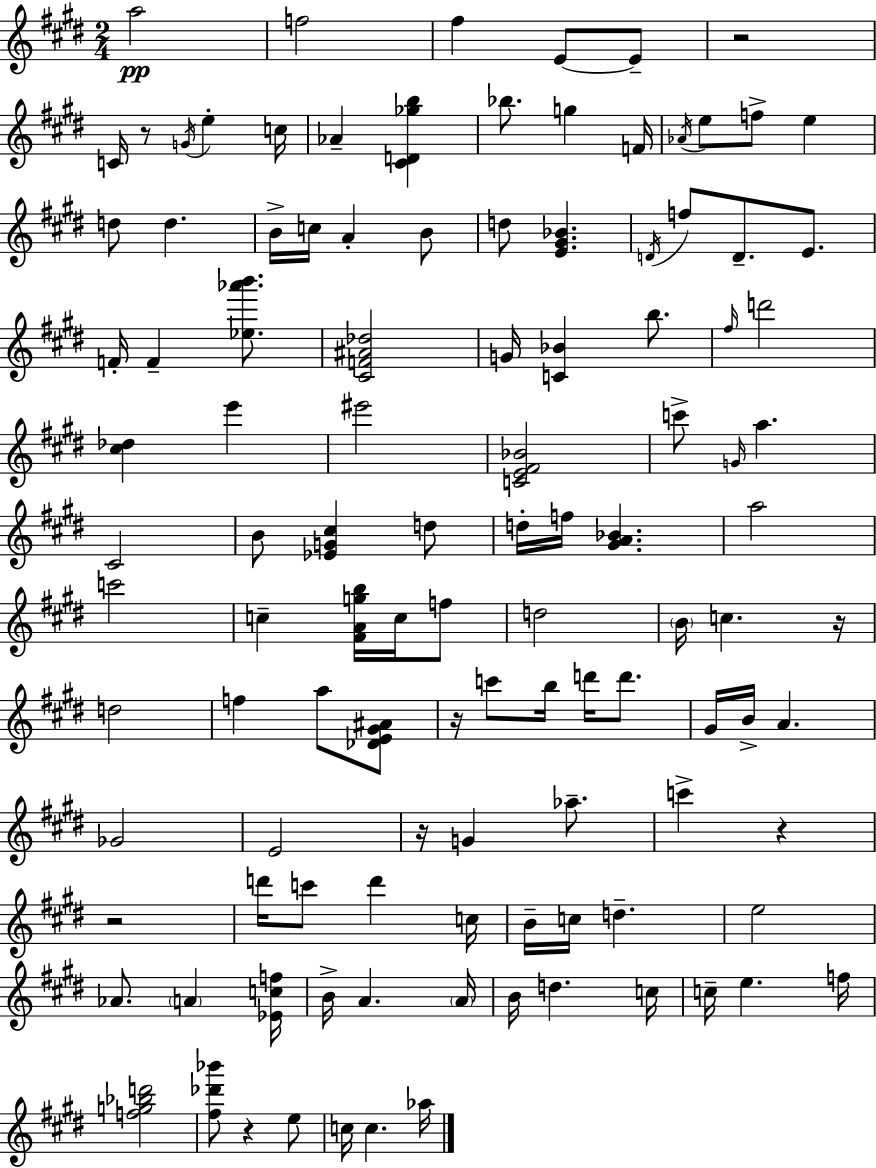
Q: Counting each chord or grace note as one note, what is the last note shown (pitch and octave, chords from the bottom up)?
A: Ab5